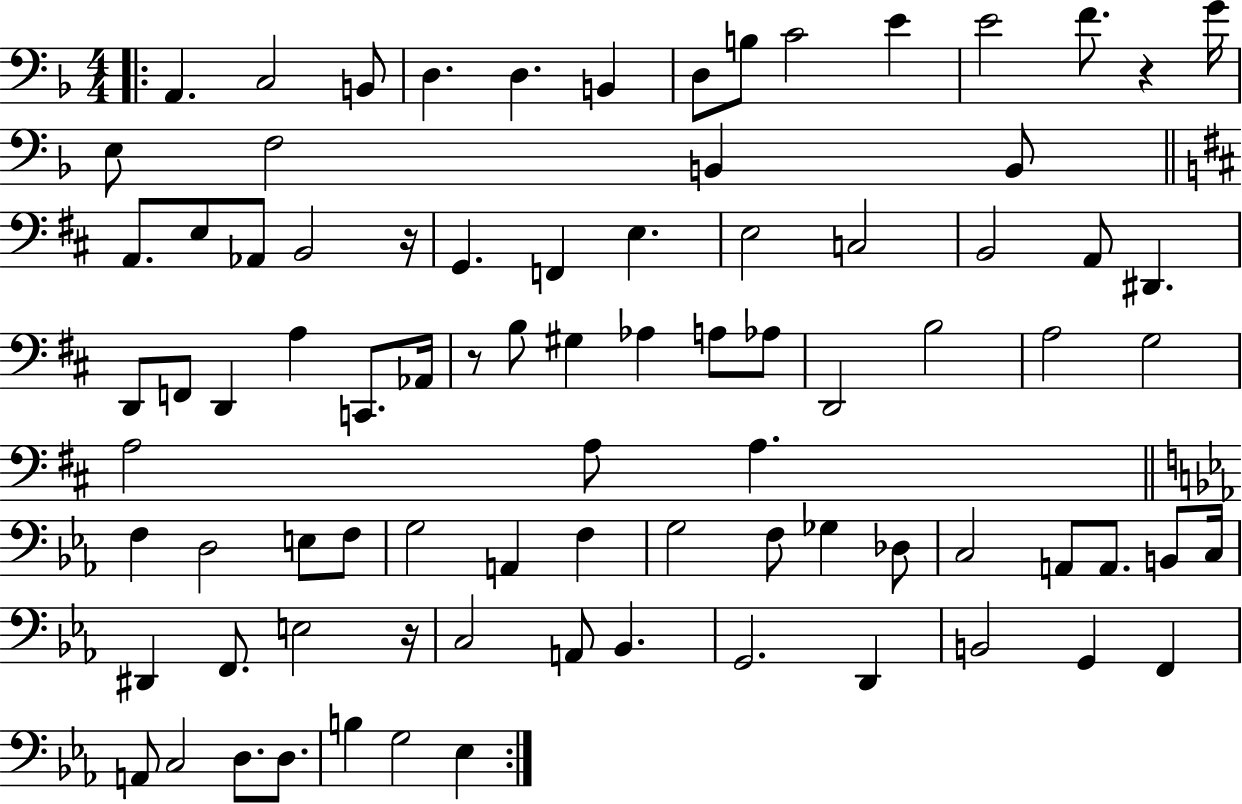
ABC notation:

X:1
T:
M:4/4
L:1/8
K:F clef=bass
|: A,,3 C,4 =B,, | D,3 D,3 =B,,2 | D, =B, C4 E2 | E4 F3/2 z2 G/2 |
E, F,4 =B,,2 =B,, ||
K:Bm clef=bass
A,,3/2 E, _A,, B,,4 z/2 | G,,3 =F,,2 E,3 | E,4 =C,4 | B,,4 A,, ^D,,3 |
D,, =F,, D,,2 A,2 =C,,3/2 _A,,/2 | z B, ^G,2 _A,2 =A, _A, | D,,4 B,4 | A,4 G,4 |
A,4 A, A,3 ||
K:Cm clef=bass
F,2 D,4 =E, F, | G,4 =A,,2 F,2 | G,4 F, _G,2 _D, | C,4 =A,, =A,,3/2 =B,, C,/2 |
^D,,2 F,,3/2 =E,4 z/2 | C,4 =A,, B,,3 | G,,6 D,,2 | =B,,4 G,,2 F,,2 |
=A,, C,4 D,3/2 D,3/2 | =B,2 G,4 E,2 :|